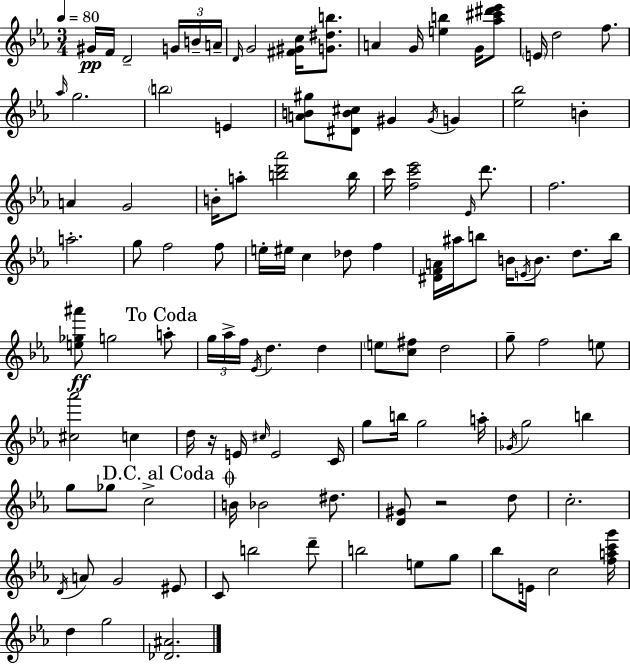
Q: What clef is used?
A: treble